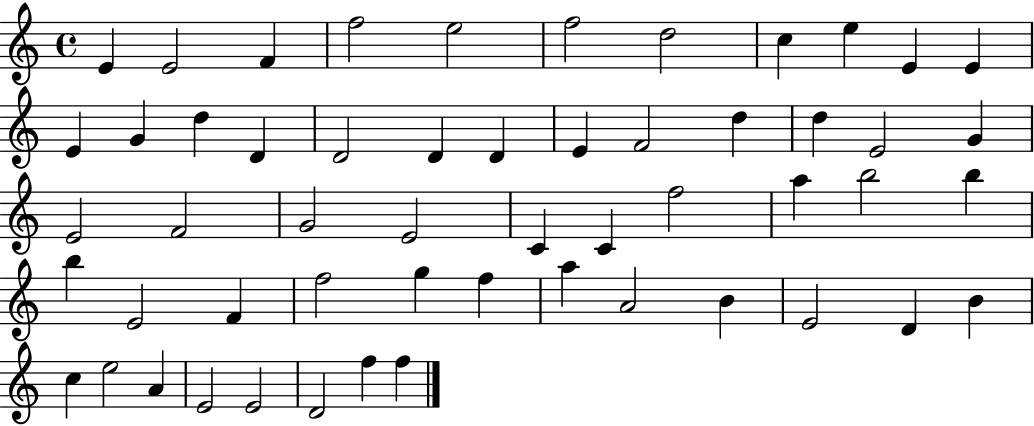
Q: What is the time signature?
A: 4/4